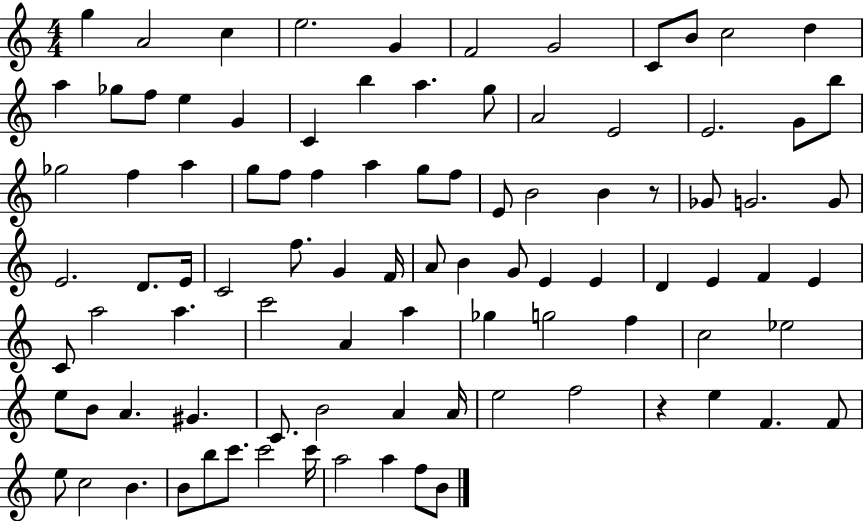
X:1
T:
M:4/4
L:1/8
K:C
g2 A4 c2 | e6 G2 | F4 G4 | C B c4 d2 |
a2 _g f e2 =G2 | C2 b2 a3 g | A4 E4 | E6 G b |
_g4 f2 a2 | g f f2 a2 g f | E B4 B2 z | _G =G6 =G |
E6 D3/2 E/2 | C4 f3/2 G2 F/2 | A B2 G E2 E2 | D2 E2 F2 E2 |
C a4 a3 | c'4 A2 a2 | _g2 =g4 f2 | c4 _e4 |
e B A3 ^G3 | C3/2 B4 A2 A/2 | e4 f4 | z2 e2 F3 F |
e c4 B3 | B b c'3/2 c'4 c'/2 | a4 a2 f B |]